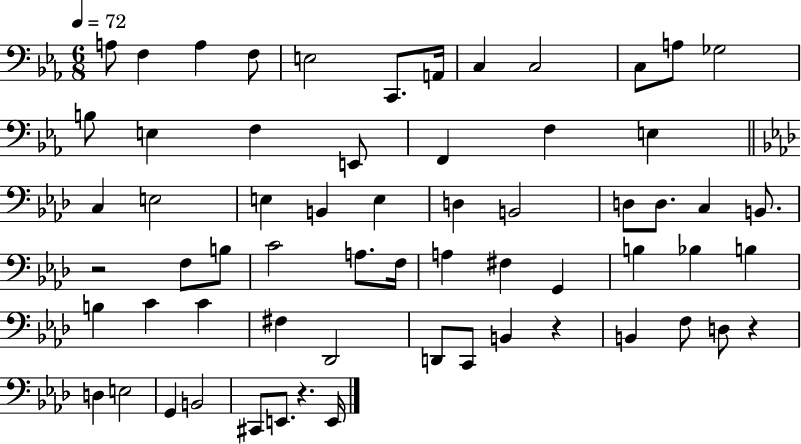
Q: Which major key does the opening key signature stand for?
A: Eb major